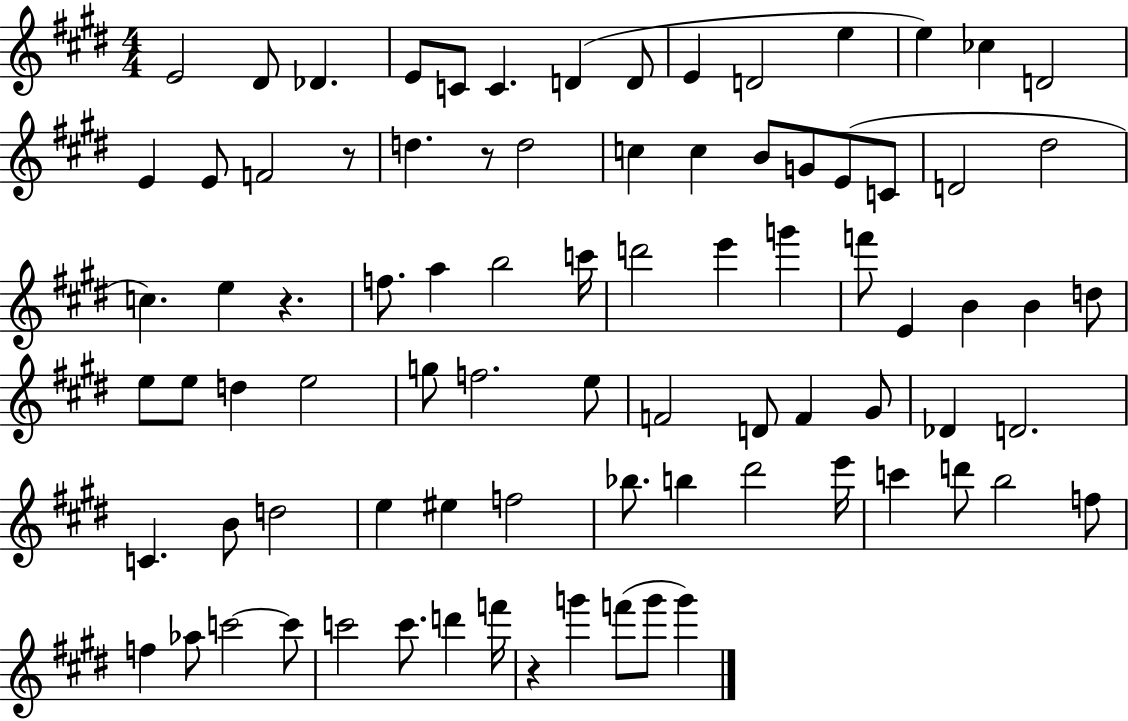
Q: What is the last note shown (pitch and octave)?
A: G6